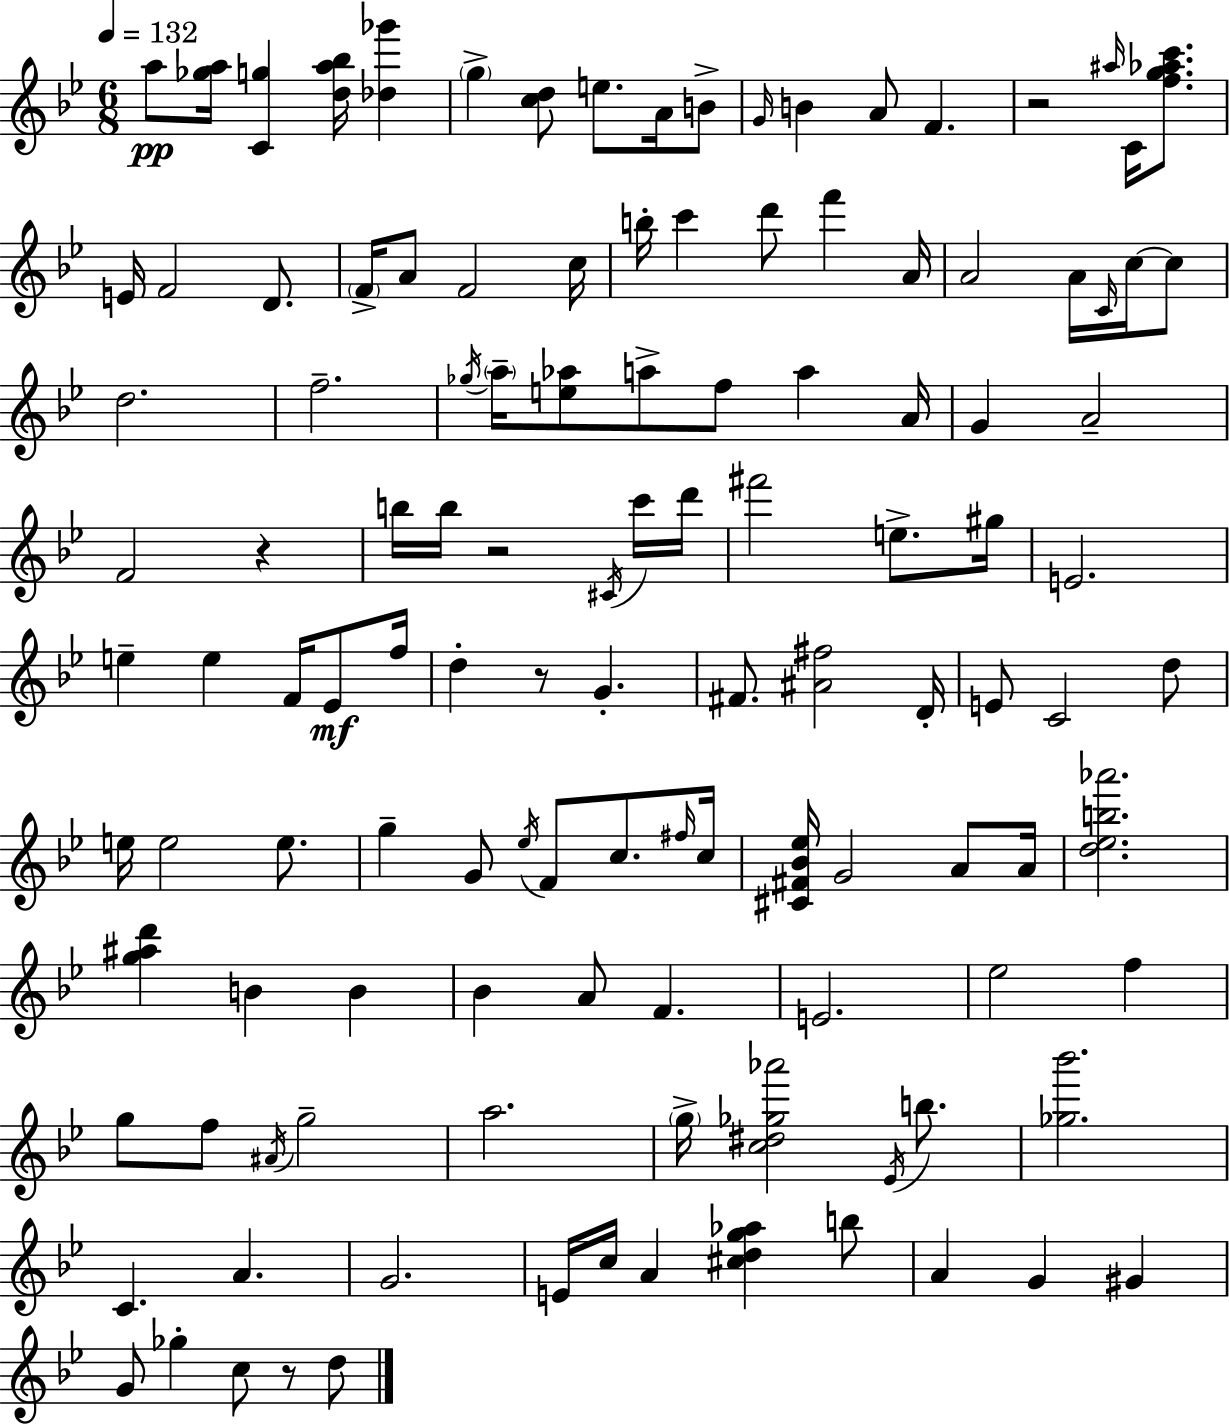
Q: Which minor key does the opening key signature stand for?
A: G minor